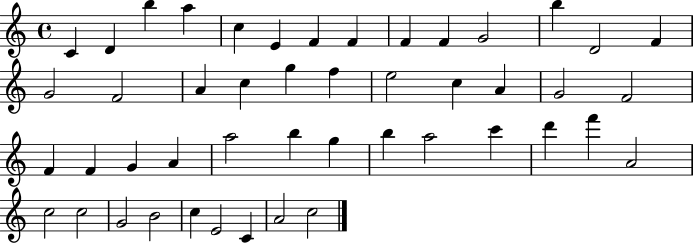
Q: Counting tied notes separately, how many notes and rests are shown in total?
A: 47